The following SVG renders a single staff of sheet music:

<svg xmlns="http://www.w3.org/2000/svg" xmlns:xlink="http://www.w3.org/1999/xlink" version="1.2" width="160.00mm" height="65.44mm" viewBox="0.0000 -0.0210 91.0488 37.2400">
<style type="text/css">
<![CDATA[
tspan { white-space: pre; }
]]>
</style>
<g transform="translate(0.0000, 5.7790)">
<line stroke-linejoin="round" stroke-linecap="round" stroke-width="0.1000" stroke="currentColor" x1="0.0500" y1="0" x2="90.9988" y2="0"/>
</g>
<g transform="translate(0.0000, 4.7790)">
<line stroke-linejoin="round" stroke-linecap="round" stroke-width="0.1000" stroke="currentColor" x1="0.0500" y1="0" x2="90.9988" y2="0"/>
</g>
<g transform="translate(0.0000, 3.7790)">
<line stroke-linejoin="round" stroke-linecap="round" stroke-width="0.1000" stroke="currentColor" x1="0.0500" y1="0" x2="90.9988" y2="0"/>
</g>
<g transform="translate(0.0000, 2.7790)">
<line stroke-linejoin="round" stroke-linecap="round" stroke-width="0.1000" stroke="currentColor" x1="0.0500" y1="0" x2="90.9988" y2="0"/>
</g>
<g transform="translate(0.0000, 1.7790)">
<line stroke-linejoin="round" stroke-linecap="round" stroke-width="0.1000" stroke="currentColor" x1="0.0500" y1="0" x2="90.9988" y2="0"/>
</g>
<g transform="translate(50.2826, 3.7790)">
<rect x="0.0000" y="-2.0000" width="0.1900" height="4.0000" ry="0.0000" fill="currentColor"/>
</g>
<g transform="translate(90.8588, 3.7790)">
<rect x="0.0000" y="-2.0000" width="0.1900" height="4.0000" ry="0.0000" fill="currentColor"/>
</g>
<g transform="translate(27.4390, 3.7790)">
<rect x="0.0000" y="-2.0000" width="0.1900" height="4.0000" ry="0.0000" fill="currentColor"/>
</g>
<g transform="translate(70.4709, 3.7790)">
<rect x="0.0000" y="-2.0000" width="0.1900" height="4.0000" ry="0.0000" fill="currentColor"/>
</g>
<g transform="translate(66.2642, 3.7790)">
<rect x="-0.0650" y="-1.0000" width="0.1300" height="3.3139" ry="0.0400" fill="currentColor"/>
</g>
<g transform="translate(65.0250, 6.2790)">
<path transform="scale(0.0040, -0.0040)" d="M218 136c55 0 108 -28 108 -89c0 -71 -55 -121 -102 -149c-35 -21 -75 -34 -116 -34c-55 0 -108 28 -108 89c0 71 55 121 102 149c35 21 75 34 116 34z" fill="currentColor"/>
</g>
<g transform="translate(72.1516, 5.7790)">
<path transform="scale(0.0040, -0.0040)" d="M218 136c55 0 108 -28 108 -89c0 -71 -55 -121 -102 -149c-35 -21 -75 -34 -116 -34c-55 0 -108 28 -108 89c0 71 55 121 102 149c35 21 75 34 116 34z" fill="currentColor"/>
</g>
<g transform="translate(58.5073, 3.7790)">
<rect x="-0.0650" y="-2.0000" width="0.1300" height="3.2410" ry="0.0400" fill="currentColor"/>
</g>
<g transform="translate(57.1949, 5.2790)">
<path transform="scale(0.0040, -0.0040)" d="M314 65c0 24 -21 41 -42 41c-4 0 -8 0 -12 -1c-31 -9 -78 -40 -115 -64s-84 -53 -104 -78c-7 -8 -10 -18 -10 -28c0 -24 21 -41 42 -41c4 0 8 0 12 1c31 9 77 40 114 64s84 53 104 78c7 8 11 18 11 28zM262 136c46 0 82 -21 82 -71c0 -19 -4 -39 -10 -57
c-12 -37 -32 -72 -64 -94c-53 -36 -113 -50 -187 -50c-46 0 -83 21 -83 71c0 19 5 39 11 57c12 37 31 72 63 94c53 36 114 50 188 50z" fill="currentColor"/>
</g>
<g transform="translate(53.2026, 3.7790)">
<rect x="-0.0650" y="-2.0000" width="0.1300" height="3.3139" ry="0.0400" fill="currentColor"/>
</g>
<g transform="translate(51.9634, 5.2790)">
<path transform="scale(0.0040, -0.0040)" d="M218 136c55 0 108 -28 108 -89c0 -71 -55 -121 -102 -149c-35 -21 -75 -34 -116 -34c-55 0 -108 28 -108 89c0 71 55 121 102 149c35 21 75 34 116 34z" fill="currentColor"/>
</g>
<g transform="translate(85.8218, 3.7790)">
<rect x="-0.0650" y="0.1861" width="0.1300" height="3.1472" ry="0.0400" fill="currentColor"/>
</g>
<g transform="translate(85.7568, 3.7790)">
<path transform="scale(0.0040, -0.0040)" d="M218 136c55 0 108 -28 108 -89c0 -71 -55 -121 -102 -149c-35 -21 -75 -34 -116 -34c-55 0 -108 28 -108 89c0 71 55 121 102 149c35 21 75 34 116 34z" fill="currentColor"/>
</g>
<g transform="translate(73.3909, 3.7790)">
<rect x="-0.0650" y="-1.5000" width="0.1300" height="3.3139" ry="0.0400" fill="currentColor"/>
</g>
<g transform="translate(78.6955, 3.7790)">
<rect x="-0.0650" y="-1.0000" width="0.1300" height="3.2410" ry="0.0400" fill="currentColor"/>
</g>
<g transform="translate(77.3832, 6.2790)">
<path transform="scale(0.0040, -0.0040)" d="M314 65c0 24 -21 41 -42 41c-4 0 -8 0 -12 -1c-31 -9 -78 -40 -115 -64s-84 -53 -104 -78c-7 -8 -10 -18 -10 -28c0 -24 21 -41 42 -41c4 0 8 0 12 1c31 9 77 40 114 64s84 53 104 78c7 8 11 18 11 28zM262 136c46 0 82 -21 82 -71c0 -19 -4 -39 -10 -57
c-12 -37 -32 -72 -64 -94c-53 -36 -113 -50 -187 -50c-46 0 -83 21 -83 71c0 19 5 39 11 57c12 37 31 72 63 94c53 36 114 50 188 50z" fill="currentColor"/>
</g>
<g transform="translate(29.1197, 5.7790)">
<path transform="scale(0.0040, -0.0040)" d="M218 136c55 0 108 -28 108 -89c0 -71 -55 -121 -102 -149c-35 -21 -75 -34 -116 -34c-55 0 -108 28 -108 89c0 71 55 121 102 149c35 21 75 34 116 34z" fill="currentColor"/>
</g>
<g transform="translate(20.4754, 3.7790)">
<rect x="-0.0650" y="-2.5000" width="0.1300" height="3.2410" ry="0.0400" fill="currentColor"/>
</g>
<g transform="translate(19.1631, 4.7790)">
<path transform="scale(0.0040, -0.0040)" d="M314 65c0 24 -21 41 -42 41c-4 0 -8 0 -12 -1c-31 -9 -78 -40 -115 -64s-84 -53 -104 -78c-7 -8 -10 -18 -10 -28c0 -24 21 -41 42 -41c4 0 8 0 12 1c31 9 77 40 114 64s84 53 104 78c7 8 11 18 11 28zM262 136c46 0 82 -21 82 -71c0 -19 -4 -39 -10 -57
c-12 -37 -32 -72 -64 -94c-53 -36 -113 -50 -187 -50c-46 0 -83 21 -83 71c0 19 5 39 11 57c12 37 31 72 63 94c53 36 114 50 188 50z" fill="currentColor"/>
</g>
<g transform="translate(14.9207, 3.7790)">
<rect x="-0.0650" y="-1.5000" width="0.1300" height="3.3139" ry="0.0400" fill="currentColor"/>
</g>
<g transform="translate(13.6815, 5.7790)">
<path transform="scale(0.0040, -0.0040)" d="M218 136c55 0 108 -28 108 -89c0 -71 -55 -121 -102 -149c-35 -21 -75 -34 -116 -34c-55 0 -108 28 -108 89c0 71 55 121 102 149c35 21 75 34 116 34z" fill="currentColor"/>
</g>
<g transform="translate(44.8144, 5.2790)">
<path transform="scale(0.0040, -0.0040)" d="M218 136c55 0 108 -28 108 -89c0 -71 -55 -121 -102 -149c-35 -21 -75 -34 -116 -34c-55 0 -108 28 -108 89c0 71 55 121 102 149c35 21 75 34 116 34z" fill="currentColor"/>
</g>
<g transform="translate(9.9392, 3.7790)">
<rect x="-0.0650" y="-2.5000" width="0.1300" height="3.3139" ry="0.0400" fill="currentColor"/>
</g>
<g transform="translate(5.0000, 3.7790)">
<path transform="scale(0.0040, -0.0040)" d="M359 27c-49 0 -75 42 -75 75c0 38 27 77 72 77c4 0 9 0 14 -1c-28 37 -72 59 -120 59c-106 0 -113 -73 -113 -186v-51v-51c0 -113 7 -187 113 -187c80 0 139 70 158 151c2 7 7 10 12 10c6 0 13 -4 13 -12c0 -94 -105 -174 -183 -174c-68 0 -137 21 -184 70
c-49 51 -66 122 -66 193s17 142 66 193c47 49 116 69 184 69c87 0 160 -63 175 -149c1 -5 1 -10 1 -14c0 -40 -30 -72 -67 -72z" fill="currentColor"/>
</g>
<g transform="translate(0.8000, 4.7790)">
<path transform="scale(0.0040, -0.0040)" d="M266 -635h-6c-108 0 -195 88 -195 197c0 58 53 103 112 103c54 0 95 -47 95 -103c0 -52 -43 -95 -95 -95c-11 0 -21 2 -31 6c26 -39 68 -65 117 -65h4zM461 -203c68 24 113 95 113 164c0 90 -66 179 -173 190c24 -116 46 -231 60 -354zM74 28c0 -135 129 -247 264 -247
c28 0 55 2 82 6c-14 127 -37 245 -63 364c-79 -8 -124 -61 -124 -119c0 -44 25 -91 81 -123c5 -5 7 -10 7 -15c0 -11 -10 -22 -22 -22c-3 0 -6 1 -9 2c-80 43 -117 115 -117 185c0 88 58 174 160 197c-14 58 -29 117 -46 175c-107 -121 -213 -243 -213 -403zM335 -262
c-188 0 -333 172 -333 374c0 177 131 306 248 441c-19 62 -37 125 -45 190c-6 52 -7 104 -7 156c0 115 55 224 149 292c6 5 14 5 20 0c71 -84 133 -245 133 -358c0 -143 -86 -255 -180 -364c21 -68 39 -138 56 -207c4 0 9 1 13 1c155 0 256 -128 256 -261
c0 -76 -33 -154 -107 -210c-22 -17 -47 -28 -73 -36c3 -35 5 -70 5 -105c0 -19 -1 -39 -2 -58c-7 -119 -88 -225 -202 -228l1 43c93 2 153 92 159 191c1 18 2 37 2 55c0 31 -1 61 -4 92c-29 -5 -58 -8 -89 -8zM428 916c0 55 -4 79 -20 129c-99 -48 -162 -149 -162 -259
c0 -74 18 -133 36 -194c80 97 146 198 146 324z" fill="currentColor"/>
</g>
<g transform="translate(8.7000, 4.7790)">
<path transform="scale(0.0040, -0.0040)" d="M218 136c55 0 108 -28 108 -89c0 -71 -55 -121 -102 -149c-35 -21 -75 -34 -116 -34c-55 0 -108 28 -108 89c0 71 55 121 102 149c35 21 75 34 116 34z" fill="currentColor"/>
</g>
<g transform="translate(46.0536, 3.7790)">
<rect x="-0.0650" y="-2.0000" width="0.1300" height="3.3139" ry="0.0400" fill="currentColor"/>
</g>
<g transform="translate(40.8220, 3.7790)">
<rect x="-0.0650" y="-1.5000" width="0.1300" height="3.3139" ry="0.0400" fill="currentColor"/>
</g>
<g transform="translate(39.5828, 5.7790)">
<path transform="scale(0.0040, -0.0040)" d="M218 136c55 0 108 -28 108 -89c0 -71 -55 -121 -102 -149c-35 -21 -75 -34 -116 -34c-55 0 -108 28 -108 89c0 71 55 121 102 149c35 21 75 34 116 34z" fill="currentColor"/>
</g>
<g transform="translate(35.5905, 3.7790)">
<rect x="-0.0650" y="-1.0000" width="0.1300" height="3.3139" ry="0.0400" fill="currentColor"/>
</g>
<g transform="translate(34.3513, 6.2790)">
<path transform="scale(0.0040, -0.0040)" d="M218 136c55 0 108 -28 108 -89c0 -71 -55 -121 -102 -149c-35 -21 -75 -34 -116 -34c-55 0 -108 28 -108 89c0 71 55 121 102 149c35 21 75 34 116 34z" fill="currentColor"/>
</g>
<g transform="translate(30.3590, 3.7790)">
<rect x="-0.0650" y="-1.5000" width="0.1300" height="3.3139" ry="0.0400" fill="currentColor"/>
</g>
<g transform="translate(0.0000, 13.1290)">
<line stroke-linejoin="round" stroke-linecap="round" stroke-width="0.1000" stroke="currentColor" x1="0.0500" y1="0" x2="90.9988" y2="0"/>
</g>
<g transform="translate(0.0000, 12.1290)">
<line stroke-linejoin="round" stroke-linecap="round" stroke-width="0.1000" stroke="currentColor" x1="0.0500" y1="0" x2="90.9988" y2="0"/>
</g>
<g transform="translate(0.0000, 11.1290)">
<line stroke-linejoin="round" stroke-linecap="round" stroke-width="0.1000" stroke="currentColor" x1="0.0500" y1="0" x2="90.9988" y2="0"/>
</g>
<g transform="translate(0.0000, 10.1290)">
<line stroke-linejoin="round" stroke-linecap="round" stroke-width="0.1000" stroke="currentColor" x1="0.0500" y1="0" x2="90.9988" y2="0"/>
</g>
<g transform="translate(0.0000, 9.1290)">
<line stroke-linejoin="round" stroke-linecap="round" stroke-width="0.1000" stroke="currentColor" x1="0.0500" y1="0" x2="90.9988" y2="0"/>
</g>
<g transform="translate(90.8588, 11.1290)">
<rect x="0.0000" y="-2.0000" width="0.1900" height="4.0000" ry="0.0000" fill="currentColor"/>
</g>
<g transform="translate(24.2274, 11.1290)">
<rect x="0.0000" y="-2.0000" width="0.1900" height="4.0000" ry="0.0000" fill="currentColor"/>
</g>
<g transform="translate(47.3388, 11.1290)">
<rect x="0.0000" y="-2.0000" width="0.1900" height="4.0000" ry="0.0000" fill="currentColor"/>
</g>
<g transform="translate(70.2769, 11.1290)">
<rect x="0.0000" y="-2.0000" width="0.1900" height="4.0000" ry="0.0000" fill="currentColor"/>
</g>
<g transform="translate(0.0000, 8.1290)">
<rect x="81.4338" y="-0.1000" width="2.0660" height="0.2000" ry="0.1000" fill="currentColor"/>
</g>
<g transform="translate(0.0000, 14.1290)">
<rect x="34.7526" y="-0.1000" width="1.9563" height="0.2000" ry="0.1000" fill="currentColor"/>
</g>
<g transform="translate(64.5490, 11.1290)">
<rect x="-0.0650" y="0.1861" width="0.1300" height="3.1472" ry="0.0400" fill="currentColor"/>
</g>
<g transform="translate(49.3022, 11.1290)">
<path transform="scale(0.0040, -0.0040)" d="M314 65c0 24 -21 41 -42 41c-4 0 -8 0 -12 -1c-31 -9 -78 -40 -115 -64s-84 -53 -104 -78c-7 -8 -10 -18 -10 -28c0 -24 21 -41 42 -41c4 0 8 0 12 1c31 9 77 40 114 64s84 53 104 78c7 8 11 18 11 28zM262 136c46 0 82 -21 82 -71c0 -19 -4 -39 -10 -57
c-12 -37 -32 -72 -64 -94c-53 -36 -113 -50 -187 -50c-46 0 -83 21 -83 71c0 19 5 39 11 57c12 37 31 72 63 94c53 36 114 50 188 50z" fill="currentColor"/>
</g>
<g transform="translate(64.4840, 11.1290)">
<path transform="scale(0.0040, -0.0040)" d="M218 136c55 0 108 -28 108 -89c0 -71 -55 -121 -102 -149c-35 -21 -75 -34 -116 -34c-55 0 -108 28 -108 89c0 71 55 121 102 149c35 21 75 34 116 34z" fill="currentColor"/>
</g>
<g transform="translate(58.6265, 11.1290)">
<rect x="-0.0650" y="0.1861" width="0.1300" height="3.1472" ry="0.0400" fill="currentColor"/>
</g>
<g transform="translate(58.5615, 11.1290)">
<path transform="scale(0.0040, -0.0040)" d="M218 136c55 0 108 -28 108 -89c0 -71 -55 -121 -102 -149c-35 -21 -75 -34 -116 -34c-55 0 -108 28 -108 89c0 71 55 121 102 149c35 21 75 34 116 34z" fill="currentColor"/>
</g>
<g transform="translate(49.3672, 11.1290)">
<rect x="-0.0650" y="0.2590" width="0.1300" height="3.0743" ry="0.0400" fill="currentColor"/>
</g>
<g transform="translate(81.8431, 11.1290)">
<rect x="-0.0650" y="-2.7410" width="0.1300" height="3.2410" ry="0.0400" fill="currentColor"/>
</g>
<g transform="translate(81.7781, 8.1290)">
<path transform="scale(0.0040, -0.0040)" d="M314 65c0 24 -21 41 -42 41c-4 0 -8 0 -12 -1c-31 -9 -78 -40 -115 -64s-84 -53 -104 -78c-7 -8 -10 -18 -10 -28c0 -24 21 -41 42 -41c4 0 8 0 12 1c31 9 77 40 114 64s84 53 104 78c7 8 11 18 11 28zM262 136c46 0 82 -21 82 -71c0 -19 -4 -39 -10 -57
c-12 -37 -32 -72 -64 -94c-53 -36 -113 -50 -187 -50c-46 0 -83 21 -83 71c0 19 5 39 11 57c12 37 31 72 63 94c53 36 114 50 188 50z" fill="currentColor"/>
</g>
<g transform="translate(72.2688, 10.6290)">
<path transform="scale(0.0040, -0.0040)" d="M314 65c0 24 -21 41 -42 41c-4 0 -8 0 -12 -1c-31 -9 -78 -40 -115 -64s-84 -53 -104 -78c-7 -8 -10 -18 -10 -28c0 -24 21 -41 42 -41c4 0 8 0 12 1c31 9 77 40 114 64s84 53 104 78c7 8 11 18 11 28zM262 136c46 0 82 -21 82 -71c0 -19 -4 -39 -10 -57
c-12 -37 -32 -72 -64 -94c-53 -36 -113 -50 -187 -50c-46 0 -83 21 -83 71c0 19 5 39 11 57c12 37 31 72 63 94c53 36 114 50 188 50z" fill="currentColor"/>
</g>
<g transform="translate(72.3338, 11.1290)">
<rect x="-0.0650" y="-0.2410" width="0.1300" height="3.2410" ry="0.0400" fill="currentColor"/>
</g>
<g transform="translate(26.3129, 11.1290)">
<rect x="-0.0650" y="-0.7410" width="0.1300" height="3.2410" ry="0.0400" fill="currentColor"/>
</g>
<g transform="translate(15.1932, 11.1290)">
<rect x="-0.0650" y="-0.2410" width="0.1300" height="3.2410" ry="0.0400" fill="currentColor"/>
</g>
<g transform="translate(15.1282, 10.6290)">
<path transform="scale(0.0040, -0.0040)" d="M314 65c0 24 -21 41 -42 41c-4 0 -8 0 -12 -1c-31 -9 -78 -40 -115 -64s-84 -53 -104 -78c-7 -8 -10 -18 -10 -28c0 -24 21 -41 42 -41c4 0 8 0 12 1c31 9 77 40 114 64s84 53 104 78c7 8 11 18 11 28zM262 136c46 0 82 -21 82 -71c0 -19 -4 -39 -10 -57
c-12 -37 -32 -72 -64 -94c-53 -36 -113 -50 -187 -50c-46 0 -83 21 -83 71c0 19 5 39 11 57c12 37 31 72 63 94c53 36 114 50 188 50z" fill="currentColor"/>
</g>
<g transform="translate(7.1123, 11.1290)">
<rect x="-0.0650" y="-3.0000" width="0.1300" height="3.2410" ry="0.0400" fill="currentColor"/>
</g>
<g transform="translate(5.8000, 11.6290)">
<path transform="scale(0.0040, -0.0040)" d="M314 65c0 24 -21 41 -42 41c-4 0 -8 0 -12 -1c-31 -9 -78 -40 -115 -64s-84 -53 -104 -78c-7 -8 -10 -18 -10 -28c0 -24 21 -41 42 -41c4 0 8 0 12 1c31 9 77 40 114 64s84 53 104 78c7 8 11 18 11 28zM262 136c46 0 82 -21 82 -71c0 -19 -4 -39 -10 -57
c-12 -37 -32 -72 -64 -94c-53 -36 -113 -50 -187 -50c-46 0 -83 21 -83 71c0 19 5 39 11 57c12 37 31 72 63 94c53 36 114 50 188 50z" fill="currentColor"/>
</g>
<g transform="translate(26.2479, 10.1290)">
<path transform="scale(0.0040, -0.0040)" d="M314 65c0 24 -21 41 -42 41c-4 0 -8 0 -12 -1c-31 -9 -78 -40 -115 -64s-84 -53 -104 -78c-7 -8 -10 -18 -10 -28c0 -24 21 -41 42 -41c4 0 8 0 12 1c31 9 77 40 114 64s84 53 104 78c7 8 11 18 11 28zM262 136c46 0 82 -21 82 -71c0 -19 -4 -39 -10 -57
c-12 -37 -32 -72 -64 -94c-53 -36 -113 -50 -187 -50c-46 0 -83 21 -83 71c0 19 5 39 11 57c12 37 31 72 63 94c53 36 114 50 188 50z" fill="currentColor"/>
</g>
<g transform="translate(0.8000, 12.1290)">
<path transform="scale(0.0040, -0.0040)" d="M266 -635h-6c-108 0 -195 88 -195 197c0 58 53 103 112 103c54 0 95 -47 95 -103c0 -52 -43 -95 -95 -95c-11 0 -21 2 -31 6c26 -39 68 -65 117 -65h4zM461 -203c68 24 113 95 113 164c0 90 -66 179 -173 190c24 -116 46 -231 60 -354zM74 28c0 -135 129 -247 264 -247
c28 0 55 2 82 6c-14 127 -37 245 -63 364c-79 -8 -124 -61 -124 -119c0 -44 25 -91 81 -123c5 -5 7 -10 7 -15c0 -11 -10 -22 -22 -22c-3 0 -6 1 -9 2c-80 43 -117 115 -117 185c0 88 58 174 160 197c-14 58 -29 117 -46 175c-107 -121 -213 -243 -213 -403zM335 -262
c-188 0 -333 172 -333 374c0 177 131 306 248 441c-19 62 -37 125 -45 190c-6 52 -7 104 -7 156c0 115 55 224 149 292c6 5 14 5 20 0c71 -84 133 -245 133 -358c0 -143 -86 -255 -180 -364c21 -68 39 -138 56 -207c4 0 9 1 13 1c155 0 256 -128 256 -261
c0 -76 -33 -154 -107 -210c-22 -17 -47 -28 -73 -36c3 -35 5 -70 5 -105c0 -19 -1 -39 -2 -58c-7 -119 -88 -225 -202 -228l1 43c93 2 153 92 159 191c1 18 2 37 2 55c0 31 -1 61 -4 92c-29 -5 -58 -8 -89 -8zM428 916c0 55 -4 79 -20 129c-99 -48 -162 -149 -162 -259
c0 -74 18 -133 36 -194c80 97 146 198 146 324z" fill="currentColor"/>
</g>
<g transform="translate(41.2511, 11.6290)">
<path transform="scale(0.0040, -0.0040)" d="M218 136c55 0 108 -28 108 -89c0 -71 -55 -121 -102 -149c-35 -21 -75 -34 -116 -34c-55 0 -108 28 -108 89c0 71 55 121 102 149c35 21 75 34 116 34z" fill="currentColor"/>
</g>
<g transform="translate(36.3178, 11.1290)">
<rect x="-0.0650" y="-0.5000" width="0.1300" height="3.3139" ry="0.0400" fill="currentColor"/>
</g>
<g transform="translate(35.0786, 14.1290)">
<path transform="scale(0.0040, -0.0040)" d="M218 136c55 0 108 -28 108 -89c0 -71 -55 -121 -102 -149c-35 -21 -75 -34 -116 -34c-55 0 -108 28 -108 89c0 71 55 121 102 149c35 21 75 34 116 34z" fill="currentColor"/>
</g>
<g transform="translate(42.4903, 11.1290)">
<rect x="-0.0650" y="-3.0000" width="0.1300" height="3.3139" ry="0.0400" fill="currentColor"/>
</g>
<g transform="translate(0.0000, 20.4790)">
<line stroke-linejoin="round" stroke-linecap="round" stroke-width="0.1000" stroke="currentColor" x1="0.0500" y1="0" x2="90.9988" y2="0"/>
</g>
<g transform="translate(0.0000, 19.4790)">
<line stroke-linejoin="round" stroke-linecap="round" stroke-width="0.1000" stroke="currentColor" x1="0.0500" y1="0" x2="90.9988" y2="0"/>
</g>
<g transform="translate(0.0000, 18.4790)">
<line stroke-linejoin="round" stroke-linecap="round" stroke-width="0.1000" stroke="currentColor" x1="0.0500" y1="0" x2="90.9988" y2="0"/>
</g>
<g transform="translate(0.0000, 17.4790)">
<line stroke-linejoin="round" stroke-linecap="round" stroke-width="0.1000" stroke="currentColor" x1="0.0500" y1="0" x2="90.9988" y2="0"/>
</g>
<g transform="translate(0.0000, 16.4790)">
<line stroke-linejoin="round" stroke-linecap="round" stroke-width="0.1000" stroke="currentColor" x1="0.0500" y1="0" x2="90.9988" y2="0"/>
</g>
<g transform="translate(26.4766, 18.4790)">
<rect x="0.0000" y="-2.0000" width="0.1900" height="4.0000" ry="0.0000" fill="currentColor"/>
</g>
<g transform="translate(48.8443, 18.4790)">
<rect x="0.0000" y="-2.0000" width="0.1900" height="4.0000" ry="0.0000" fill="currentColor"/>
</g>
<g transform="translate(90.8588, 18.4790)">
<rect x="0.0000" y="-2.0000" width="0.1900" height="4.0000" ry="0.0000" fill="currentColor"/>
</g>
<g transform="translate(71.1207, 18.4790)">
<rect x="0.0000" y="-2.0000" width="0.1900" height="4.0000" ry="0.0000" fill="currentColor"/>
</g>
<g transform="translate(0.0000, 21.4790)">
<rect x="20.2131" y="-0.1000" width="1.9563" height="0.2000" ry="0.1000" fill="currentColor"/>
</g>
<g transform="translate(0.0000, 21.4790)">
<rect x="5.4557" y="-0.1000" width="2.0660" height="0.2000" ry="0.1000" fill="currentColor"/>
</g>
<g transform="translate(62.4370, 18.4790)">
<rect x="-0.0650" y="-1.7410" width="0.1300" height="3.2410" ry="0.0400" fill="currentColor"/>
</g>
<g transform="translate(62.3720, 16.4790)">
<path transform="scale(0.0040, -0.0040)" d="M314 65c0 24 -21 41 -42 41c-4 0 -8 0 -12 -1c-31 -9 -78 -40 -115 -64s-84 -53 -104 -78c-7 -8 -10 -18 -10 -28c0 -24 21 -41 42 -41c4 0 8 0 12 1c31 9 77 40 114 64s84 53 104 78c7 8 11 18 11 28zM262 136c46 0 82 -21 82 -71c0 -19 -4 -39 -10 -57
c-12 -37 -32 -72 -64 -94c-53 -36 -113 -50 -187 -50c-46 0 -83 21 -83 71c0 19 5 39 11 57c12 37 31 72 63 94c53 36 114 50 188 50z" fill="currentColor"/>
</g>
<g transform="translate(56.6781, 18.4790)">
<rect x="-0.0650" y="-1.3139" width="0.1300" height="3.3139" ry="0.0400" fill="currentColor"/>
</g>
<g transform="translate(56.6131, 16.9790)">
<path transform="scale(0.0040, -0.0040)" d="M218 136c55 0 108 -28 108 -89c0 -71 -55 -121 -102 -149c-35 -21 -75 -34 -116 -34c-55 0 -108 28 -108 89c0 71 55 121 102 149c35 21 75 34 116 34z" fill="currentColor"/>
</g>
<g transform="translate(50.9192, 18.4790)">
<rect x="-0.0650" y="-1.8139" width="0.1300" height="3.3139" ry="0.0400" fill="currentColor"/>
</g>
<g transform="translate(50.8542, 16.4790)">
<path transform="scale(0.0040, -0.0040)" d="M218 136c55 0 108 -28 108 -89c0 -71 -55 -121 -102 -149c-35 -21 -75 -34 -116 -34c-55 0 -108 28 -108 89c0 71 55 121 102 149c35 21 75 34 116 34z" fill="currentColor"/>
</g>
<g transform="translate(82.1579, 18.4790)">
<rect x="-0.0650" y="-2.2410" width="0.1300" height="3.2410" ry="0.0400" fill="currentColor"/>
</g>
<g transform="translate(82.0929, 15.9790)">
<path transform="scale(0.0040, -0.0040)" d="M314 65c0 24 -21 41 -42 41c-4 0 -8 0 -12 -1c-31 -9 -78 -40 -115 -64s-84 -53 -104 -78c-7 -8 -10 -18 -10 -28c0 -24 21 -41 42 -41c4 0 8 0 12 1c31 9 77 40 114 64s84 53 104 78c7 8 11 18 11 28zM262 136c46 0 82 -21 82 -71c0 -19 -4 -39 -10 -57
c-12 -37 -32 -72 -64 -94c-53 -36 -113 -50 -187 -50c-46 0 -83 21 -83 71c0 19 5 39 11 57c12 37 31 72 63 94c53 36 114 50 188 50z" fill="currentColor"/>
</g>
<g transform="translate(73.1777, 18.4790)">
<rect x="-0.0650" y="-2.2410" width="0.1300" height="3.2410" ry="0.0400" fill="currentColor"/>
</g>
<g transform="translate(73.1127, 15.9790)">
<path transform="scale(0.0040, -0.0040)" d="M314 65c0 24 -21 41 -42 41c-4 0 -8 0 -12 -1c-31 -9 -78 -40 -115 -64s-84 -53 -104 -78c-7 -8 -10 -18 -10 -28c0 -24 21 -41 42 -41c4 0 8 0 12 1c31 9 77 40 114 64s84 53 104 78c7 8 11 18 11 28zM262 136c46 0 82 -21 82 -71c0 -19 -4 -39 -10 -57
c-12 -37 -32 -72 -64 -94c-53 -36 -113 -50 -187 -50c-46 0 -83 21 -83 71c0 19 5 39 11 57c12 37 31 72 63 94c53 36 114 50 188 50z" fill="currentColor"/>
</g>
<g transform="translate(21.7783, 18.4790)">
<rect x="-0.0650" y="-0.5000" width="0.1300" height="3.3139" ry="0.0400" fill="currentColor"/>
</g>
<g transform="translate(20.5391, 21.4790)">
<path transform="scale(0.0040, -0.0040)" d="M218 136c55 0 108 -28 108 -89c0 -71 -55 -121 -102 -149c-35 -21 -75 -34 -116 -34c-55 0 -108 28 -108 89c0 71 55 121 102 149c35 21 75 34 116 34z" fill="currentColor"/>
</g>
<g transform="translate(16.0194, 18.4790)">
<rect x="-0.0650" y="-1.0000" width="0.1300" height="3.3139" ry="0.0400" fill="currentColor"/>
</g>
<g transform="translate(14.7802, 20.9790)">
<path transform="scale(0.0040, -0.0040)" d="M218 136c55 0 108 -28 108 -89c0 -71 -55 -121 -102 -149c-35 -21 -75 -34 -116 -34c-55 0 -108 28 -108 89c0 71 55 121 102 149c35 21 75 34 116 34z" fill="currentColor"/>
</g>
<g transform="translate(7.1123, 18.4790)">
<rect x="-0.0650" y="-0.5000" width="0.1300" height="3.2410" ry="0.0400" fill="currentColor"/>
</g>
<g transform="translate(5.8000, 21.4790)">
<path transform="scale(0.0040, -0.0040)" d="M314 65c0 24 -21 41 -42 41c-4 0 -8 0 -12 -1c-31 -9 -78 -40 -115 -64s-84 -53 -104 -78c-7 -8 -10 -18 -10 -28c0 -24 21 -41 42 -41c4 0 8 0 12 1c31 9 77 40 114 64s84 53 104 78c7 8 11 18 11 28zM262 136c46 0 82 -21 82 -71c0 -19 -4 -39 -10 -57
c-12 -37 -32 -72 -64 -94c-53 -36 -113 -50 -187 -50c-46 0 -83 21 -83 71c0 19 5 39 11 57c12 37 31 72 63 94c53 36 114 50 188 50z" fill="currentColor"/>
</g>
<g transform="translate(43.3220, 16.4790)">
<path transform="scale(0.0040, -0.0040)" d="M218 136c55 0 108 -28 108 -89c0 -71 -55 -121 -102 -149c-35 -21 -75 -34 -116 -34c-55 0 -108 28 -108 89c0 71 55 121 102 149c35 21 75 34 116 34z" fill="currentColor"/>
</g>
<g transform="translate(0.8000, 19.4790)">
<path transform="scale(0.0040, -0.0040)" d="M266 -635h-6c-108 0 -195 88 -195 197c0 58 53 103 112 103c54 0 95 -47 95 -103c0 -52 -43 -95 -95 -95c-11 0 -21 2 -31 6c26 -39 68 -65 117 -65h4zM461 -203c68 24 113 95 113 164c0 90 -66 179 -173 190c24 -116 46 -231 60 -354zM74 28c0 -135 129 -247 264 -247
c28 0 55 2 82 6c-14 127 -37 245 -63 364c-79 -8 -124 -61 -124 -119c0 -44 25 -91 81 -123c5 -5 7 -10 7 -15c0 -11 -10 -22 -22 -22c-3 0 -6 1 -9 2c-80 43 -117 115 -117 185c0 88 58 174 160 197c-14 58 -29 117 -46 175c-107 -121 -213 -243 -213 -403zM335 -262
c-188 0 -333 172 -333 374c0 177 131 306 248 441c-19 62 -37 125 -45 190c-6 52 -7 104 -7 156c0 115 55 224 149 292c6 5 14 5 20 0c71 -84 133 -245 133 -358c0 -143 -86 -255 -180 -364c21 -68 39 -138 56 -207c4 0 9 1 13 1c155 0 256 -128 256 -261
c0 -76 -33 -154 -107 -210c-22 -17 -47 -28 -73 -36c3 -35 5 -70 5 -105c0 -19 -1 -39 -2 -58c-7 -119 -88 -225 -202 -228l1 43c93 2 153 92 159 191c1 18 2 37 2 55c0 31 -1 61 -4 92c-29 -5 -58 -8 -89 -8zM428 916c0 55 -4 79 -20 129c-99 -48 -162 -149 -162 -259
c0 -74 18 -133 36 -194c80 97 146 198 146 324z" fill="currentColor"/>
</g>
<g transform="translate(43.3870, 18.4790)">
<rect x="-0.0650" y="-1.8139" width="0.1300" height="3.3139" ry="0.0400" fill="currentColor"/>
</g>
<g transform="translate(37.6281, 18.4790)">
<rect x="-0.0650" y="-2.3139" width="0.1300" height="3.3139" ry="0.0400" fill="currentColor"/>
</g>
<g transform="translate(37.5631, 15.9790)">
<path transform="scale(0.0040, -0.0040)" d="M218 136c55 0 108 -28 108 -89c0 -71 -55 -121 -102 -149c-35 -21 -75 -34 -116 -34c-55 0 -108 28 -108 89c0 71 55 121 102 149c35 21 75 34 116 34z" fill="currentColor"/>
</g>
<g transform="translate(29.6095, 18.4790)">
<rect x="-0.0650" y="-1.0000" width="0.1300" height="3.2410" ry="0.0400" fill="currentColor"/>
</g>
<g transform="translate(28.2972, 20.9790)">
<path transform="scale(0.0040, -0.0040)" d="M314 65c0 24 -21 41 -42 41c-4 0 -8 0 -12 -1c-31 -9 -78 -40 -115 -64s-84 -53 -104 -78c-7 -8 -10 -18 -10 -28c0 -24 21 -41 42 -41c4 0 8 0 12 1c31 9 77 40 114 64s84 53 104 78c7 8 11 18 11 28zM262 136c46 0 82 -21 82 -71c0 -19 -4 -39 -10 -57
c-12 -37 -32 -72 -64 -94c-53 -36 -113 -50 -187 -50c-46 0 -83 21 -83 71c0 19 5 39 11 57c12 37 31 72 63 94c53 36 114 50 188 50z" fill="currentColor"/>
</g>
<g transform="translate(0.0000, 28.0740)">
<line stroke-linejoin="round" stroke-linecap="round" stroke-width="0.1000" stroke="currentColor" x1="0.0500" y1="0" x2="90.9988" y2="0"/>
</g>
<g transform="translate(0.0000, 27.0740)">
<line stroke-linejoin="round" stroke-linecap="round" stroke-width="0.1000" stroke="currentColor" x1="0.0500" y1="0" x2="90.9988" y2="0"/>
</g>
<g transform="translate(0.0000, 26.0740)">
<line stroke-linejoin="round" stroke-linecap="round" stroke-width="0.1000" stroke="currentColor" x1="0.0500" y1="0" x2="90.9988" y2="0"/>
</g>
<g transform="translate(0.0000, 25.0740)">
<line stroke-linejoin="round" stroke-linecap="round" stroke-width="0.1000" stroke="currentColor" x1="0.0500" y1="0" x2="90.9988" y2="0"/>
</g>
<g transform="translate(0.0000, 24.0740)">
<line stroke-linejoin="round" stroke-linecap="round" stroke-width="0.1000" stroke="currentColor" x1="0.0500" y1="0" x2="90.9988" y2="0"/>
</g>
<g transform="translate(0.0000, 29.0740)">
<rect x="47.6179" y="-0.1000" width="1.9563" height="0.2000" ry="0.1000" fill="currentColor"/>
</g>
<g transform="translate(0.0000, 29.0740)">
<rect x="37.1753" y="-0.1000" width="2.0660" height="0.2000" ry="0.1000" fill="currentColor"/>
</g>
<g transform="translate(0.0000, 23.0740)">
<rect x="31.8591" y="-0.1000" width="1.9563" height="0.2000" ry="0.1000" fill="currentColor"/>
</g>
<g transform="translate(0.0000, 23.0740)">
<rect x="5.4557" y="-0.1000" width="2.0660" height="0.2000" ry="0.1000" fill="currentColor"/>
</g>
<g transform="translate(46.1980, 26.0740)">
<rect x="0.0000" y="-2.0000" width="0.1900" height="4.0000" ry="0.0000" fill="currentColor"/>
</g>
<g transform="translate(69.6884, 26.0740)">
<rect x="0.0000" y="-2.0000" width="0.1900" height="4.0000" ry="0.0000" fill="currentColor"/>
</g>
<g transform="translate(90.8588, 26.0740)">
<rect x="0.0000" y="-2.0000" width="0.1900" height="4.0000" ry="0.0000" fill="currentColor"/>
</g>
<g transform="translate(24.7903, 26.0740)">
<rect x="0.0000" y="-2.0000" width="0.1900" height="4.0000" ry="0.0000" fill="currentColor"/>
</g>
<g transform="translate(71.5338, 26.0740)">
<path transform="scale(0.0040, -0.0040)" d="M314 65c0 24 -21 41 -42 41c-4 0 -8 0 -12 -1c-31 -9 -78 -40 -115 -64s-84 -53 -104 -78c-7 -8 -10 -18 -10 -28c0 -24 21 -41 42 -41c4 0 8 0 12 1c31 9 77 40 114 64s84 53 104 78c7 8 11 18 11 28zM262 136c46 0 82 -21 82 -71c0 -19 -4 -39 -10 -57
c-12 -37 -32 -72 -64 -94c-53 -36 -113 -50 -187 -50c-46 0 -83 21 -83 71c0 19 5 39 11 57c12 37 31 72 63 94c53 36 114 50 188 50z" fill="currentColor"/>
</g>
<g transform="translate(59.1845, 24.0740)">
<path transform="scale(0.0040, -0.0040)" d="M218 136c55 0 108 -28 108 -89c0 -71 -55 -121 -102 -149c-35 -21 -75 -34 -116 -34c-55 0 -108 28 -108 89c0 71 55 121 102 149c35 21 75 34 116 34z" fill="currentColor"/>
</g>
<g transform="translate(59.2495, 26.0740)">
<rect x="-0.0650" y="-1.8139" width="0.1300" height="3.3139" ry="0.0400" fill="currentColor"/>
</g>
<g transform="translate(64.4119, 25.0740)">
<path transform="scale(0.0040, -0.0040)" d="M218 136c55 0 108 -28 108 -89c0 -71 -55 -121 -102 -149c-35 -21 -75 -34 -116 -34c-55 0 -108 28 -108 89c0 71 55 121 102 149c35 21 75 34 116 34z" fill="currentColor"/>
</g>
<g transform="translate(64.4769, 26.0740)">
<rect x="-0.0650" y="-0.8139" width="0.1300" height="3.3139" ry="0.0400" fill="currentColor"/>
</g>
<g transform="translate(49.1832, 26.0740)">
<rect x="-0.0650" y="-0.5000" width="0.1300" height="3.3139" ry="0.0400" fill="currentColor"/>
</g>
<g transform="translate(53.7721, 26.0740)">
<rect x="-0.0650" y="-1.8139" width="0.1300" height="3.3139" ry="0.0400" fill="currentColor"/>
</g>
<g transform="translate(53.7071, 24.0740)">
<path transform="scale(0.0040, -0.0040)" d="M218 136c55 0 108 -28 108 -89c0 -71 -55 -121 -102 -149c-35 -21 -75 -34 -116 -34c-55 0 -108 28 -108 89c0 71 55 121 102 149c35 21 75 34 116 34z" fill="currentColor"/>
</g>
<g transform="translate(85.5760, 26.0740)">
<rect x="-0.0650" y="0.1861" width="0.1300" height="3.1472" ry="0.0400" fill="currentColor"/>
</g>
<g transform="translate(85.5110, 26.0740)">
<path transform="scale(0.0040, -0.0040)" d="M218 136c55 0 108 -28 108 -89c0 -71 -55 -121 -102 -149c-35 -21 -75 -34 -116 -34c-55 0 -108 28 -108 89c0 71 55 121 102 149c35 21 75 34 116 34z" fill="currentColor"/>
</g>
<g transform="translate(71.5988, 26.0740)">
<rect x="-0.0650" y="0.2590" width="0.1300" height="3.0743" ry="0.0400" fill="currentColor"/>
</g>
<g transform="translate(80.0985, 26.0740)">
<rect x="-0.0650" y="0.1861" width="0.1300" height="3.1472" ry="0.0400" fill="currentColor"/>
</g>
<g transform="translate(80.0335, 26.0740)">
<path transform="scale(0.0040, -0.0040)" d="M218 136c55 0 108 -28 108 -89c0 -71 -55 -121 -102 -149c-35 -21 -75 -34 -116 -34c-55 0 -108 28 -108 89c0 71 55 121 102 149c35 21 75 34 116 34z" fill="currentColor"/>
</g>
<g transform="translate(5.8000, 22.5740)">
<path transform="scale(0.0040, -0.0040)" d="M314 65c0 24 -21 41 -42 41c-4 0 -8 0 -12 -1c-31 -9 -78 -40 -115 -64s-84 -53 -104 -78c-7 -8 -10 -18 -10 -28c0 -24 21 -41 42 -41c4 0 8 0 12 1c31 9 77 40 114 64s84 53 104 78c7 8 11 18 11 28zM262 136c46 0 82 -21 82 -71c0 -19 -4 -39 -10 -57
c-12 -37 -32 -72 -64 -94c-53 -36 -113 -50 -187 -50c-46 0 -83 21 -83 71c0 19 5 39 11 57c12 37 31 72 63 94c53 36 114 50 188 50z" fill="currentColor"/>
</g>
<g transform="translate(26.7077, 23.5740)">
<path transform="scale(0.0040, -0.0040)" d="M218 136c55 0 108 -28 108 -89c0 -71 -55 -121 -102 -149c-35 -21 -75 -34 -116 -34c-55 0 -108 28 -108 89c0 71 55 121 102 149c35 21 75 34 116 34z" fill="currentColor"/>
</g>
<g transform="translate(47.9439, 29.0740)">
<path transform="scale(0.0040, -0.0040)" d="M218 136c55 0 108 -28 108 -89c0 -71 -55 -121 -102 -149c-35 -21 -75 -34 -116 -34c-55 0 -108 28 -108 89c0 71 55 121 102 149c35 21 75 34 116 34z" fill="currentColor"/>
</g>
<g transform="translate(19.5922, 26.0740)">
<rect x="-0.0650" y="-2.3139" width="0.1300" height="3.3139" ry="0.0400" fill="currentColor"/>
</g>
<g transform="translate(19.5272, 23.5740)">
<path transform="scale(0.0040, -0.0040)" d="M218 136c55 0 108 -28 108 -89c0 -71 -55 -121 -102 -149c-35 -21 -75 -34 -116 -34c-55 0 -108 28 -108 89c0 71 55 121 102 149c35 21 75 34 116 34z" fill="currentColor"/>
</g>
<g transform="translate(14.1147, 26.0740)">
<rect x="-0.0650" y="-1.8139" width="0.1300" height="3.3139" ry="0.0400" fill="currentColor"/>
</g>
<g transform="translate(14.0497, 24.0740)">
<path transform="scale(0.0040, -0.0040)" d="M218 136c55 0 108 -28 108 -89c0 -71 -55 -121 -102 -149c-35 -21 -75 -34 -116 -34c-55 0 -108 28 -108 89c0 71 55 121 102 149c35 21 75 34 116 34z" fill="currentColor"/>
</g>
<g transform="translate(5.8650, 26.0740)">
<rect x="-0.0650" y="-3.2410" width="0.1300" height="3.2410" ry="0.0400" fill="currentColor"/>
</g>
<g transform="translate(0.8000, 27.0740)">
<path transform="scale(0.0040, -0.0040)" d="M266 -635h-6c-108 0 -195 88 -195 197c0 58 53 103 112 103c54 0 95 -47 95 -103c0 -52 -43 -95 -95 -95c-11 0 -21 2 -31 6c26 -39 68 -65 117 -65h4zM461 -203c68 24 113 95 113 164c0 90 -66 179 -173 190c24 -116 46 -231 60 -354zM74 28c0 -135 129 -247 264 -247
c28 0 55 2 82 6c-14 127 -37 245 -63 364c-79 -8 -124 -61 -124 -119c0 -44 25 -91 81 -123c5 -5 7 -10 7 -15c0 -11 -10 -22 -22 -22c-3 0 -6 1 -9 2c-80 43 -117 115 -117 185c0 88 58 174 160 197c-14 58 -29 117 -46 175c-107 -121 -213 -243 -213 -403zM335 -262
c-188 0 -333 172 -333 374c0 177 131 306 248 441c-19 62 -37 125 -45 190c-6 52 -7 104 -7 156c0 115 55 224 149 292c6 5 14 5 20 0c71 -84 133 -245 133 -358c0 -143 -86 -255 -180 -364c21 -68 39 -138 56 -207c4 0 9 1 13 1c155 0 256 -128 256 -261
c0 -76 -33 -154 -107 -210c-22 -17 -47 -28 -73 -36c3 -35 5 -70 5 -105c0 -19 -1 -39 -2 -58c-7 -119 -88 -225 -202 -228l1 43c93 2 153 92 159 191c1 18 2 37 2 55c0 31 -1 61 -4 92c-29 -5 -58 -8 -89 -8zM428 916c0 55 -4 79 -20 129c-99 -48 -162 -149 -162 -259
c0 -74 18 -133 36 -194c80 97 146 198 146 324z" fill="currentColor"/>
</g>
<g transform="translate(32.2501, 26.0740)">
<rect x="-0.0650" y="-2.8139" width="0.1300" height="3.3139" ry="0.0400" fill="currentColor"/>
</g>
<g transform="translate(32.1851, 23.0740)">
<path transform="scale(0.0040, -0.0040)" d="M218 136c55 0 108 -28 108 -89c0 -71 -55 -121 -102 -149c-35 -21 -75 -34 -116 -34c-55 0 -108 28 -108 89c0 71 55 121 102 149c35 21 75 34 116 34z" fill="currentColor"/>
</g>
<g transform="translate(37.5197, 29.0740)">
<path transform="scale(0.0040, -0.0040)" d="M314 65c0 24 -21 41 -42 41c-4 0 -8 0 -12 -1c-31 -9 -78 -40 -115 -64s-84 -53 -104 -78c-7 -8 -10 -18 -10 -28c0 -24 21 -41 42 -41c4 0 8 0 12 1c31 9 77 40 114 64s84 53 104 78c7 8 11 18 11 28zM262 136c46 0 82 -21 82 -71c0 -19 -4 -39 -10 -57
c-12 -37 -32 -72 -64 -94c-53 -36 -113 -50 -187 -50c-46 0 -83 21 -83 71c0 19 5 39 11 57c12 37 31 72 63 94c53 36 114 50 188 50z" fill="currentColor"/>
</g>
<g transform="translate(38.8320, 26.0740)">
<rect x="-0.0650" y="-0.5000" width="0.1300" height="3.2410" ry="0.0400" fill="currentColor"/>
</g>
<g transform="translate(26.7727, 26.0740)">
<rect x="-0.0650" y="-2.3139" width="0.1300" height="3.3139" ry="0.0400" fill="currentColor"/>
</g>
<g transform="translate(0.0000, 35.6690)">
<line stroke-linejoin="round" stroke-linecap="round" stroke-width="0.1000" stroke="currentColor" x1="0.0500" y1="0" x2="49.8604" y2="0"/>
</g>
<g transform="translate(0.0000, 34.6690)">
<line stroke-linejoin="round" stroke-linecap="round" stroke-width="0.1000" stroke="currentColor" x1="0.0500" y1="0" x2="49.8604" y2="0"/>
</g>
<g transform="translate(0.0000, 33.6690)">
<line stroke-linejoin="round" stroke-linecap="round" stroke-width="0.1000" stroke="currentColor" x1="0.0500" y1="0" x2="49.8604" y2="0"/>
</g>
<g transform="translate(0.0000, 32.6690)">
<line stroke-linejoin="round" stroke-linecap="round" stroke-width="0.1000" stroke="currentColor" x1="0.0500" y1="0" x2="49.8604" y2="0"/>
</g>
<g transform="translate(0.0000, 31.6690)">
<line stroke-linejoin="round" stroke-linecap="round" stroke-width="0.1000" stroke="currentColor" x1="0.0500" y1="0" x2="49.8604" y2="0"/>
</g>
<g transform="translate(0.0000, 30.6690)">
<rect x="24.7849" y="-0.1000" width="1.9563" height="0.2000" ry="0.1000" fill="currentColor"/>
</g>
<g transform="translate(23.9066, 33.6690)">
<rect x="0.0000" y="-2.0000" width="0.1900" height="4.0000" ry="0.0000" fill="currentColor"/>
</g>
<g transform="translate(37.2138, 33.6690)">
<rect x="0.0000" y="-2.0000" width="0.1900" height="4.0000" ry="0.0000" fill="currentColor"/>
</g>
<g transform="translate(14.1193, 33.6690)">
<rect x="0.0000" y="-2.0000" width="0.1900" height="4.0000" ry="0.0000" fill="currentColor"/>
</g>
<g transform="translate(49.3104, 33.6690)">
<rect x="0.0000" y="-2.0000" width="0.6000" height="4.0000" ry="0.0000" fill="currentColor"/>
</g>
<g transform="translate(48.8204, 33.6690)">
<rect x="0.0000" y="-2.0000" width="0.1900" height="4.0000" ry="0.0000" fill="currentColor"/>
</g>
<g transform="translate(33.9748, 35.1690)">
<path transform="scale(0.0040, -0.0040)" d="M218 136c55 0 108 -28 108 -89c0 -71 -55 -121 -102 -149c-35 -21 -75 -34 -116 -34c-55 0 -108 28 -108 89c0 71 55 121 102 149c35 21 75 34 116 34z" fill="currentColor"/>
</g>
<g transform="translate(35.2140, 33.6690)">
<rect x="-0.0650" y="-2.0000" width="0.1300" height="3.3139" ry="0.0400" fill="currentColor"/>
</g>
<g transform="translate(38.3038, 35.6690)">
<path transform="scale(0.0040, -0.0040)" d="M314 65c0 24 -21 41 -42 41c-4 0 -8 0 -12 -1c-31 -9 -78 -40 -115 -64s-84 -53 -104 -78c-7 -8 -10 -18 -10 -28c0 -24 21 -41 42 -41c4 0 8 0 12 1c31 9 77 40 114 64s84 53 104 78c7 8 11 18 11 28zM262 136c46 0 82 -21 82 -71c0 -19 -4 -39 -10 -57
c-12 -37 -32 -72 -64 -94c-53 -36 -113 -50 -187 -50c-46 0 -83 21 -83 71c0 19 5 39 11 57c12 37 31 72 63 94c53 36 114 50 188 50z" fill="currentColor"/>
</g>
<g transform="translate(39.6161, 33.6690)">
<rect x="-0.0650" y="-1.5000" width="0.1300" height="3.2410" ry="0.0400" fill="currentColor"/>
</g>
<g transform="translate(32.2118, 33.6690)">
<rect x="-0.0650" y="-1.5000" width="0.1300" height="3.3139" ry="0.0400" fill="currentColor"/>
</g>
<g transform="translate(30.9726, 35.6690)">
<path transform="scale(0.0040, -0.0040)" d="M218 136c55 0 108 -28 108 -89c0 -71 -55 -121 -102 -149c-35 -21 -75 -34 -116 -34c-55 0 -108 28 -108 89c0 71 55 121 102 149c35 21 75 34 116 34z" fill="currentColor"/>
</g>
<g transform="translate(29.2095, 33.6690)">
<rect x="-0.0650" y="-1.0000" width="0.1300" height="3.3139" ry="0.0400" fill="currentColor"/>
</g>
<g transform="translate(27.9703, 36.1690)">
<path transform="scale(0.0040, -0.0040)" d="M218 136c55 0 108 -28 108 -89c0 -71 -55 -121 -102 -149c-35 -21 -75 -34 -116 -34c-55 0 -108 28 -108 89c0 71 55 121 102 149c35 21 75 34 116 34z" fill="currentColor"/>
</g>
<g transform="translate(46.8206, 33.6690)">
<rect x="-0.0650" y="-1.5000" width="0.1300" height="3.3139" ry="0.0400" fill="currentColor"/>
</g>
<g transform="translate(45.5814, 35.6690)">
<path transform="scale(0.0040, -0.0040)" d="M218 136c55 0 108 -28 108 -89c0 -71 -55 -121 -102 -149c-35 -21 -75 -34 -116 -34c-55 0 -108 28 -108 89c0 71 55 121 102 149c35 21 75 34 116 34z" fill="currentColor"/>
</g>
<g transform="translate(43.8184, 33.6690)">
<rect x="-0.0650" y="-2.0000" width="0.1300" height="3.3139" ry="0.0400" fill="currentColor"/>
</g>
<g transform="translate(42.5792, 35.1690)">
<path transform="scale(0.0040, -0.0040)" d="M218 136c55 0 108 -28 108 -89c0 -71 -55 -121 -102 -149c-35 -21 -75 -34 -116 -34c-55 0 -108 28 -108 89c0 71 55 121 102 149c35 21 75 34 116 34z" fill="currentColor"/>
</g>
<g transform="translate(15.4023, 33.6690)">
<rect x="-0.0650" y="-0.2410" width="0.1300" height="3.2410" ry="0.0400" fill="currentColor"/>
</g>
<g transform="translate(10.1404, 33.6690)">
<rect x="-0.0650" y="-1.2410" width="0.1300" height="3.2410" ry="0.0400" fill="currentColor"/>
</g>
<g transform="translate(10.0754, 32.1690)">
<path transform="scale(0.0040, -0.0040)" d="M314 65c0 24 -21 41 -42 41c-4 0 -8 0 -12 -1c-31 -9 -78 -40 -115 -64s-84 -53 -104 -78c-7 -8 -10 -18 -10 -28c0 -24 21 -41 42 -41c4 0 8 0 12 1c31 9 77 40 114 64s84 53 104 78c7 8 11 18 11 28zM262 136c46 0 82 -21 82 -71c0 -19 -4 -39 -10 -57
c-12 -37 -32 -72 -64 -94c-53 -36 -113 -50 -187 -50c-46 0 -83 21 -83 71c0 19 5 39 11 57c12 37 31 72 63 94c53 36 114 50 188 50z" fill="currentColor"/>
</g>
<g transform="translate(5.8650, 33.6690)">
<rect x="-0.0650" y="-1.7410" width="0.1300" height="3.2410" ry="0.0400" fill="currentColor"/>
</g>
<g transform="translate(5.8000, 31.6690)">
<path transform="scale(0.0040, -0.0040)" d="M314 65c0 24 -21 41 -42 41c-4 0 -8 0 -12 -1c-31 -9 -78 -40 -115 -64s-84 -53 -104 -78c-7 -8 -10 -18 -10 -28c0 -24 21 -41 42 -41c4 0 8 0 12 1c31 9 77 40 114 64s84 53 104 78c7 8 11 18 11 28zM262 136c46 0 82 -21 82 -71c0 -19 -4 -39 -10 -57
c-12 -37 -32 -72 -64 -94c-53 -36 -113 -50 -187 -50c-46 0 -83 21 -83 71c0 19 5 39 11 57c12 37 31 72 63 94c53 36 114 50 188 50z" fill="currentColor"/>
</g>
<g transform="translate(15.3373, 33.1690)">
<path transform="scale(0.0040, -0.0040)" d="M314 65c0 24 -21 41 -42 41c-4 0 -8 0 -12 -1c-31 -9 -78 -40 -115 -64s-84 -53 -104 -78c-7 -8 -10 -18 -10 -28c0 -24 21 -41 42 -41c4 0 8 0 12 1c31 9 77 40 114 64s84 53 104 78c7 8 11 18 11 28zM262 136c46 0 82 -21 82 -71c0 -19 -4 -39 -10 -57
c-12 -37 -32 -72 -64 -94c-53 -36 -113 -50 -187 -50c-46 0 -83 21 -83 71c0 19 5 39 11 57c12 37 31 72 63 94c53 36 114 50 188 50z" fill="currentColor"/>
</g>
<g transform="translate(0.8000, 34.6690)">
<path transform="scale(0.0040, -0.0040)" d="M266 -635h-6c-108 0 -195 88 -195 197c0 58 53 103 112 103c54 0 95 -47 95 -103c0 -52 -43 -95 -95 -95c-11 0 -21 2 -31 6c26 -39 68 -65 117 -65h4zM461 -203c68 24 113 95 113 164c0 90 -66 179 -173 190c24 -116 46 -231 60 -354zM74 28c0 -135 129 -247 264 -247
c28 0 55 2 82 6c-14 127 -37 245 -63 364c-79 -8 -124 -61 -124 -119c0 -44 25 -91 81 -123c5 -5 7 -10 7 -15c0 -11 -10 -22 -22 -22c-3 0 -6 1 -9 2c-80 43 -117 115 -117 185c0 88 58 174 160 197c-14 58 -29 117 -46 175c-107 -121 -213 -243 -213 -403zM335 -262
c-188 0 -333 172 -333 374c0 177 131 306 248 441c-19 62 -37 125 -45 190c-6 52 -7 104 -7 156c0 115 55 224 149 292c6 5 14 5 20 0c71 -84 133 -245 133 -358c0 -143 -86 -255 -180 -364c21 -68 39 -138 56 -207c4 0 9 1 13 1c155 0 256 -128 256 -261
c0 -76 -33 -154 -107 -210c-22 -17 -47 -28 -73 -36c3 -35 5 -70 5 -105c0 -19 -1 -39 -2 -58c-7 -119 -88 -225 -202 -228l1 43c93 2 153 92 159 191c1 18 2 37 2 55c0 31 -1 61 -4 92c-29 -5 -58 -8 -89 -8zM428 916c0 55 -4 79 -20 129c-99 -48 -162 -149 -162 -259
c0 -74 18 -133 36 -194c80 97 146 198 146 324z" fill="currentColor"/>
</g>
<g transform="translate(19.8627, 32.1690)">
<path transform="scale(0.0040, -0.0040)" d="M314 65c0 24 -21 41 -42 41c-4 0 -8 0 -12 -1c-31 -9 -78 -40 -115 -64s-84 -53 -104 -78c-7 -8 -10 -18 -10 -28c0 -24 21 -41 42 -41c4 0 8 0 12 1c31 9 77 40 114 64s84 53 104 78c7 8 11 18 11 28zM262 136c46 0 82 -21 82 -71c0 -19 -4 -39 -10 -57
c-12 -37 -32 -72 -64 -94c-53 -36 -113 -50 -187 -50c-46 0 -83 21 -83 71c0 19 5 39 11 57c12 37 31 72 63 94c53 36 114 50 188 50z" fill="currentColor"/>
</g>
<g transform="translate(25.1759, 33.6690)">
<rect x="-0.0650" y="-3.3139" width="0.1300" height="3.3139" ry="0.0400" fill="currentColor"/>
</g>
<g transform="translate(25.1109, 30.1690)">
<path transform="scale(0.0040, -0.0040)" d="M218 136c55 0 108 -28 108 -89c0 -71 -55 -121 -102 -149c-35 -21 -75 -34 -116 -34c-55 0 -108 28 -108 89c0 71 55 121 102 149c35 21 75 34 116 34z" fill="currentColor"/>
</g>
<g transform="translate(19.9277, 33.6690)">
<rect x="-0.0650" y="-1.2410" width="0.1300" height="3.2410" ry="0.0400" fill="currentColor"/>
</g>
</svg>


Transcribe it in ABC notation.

X:1
T:
M:C
L:1/8
K:C
G2 E2 G4 | E2 D2 E2 F2 | F2 F4 D2 | E2 D4 B2 |
A4 c4 | d4 C2 A2 | B4 B2 B2 | c4 a4 |
C4 D2 C2 | D4 g2 f2 | f2 e2 f4 | g4 g4 |
b4 f2 g2 | g2 a2 C4 | C2 f2 f2 d2 | B4 B2 B2 |
f4 e4 | c4 e4 | b2 D2 E2 F2 | E4 F2 E2 |]